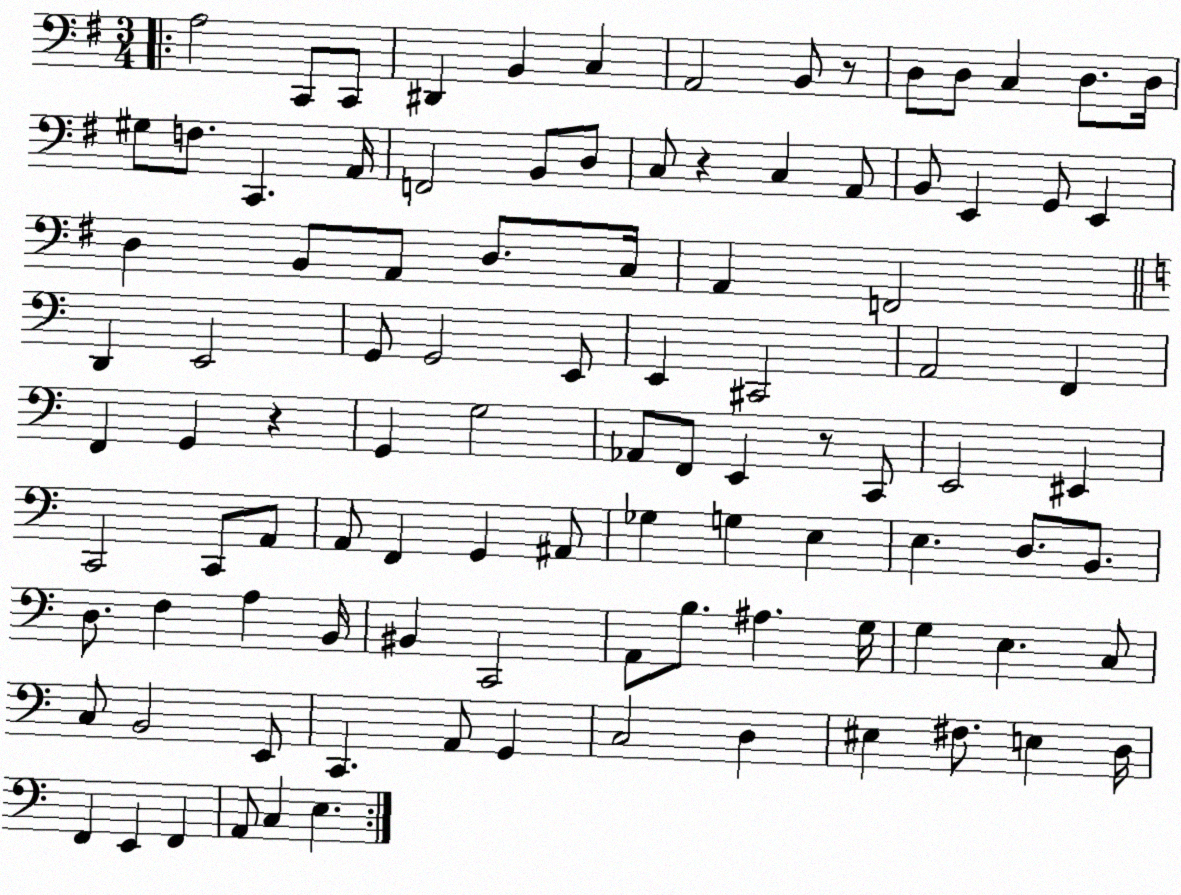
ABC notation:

X:1
T:
M:3/4
L:1/8
K:G clef=bass
|: A,4 C,, C,, | ^D,,2 B,,2 C,2 | A,,4 B,, z | D, D, C,2 D,3/2 D,/2 |
^G, =F,3/2 C,,3 A,,/2 | =F,,4 B,, D, | C, z2 C,2 A,, | B,, E,,2 G,, E,,2 |
D,2 B,, A,, D,3/2 C,/2 | A,,2 =F,,4 ||
K:C clef=bass
D,,2 E,,4 | G,, G,,4 E,, | E,,2 ^C,,4 | A,,4 F,,2 |
F,,2 G,,2 z2 | G,,2 G,4 | _A,, F,, E,,2 z C,, | E,,4 ^E,,2 |
C,,4 C,, A,, | A,, F,,2 G,,2 ^A,, | _G,2 =G,2 E,2 | E,3 D,3/2 B,,3/2 |
D,3/2 F,2 A,2 B,,/2 | ^B,,2 C,,4 | A,, B,3/2 ^A,3 G,/2 | G,2 E,3 C, |
C, B,,4 E,, | C,,3 A,, G,,2 | C,4 D,2 | ^E,2 ^F,3/2 =E,2 D,/2 |
F,,2 E,,2 F,,2 | A,, C,2 E,3 :|